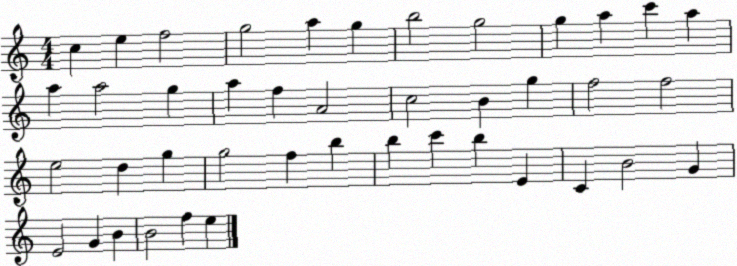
X:1
T:
M:4/4
L:1/8
K:C
c2 e2 f4 | g4 a2 g2 | b4 g4 | g2 a2 c'2 a2 |
a2 a4 g2 | a2 f2 A4 | c4 B2 g2 | f4 f4 |
e4 d2 g2 | g4 f2 b2 | b2 c'2 b2 E2 | C2 B4 G2 |
E4 G2 B2 | B4 f2 e2 |]